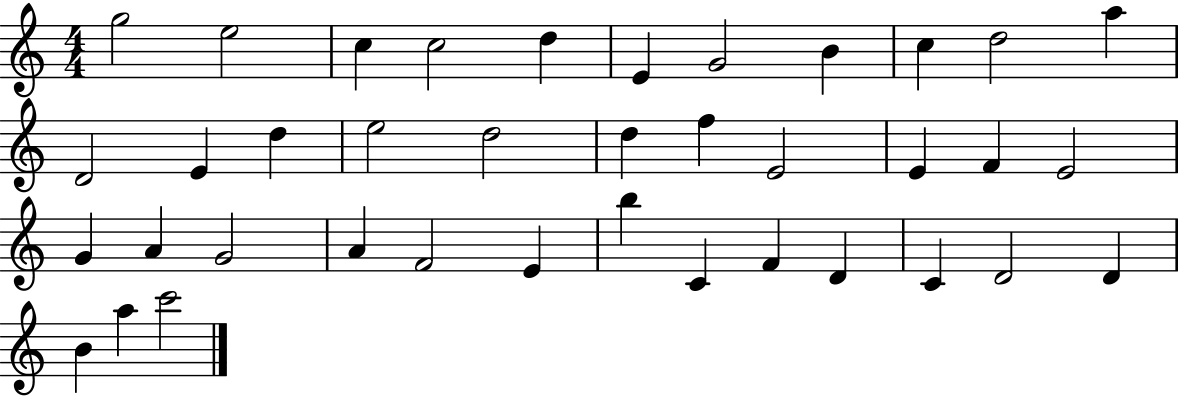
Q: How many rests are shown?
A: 0